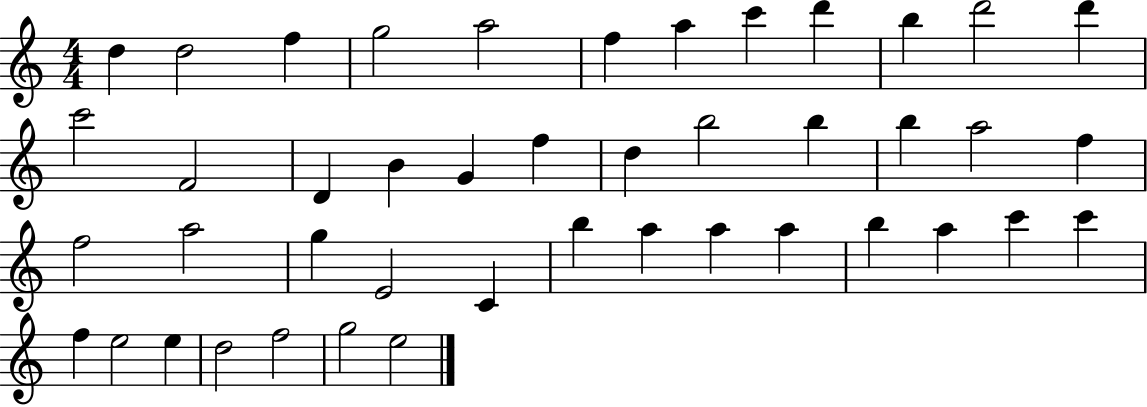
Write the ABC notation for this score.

X:1
T:
M:4/4
L:1/8
K:C
d2 d4 f2 | g4 a4 | f2 a2 c'2 d'2 | b2 d'4 d'2 |
c'4 F4 | D2 B2 G2 f2 | d2 b4 b2 | b2 a4 f2 |
f4 a4 | g2 E4 C2 | b2 a2 a2 a2 | b2 a2 c'2 c'2 |
f2 e4 e2 | d4 f4 | g4 e4 |]